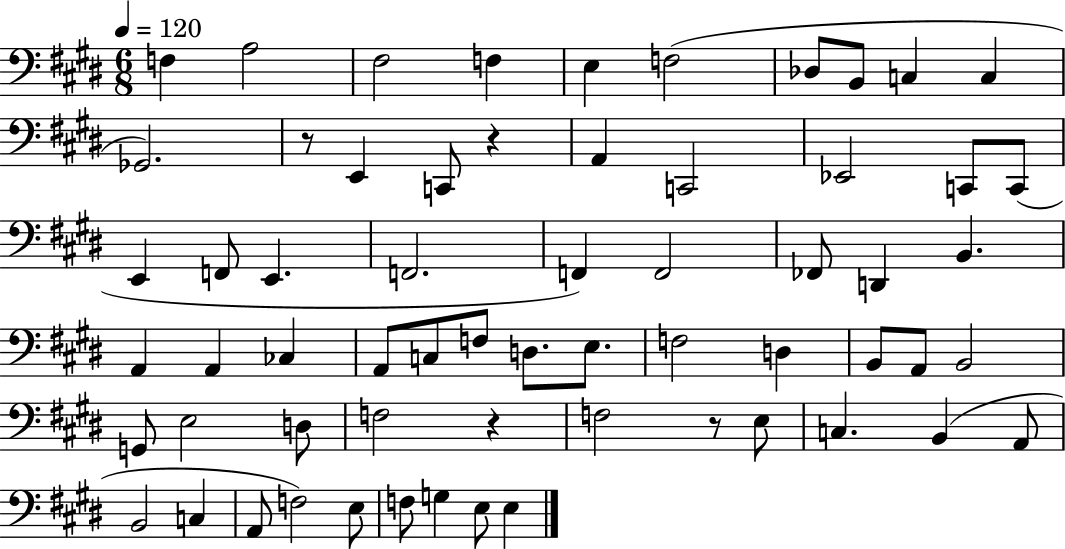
{
  \clef bass
  \numericTimeSignature
  \time 6/8
  \key e \major
  \tempo 4 = 120
  f4 a2 | fis2 f4 | e4 f2( | des8 b,8 c4 c4 | \break ges,2.) | r8 e,4 c,8 r4 | a,4 c,2 | ees,2 c,8 c,8( | \break e,4 f,8 e,4. | f,2. | f,4) f,2 | fes,8 d,4 b,4. | \break a,4 a,4 ces4 | a,8 c8 f8 d8. e8. | f2 d4 | b,8 a,8 b,2 | \break g,8 e2 d8 | f2 r4 | f2 r8 e8 | c4. b,4( a,8 | \break b,2 c4 | a,8 f2) e8 | f8 g4 e8 e4 | \bar "|."
}